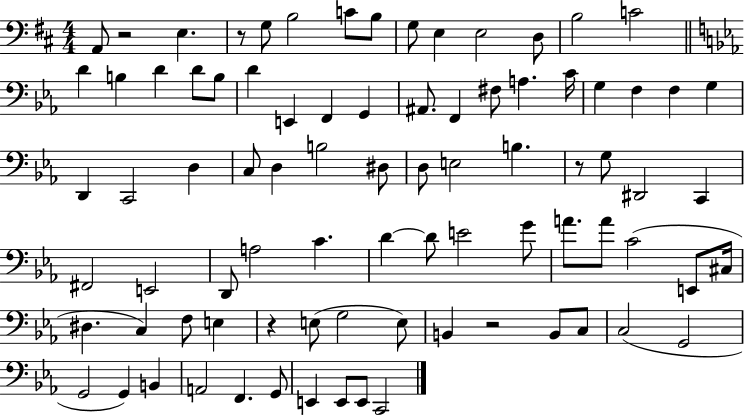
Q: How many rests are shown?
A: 5